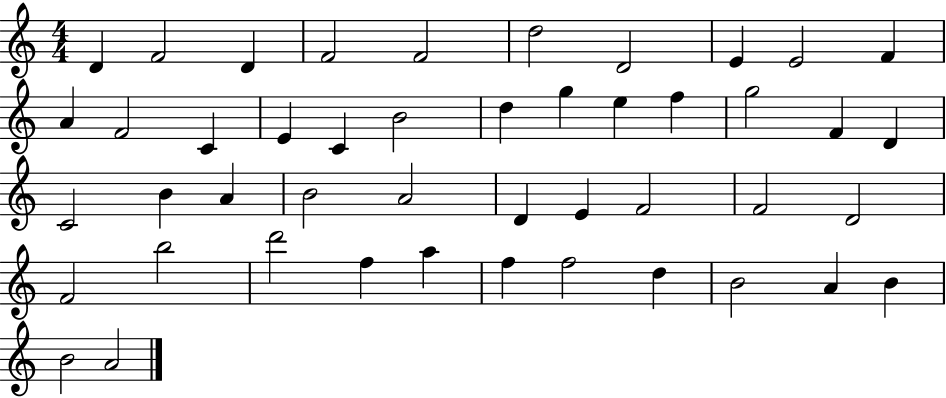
X:1
T:
M:4/4
L:1/8
K:C
D2 F4 D2 | F4 F4 | d4 D4 | E2 E4 F2 |
A2 F4 C2 | E2 C2 B4 | d2 g2 e2 f2 | g4 F2 D2 |
C4 B2 A2 | B4 A4 | D2 E2 F4 | F4 D4 |
F4 b4 | d'4 f2 a2 | f2 f4 d2 | B4 A2 B2 |
B4 A4 |]